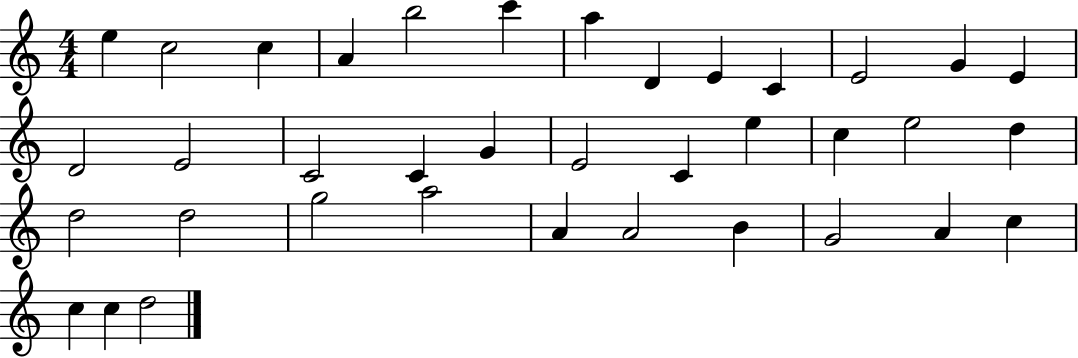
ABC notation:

X:1
T:
M:4/4
L:1/8
K:C
e2 c4 c2 | A2 b4 c'2 | a2 D2 E2 C2 | E4 G2 E2 |
D4 E4 | C4 C2 G2 | E4 C2 e2 | c2 e4 d2 |
d4 d4 | g4 a4 | A2 A4 B2 | G4 A2 c2 |
c2 c2 d4 |]